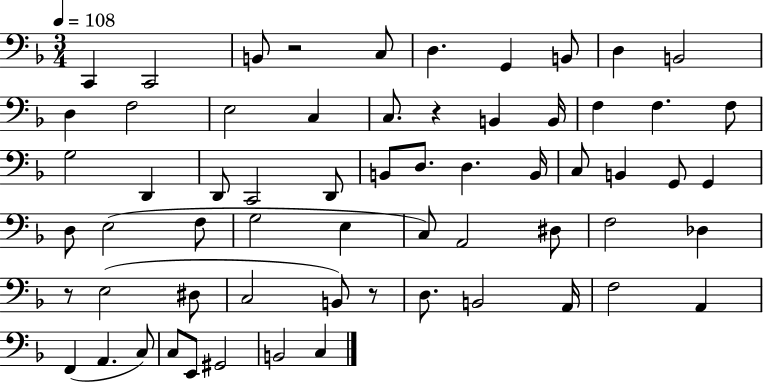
C2/q C2/h B2/e R/h C3/e D3/q. G2/q B2/e D3/q B2/h D3/q F3/h E3/h C3/q C3/e. R/q B2/q B2/s F3/q F3/q. F3/e G3/h D2/q D2/e C2/h D2/e B2/e D3/e. D3/q. B2/s C3/e B2/q G2/e G2/q D3/e E3/h F3/e G3/h E3/q C3/e A2/h D#3/e F3/h Db3/q R/e E3/h D#3/e C3/h B2/e R/e D3/e. B2/h A2/s F3/h A2/q F2/q A2/q. C3/e C3/e E2/e G#2/h B2/h C3/q